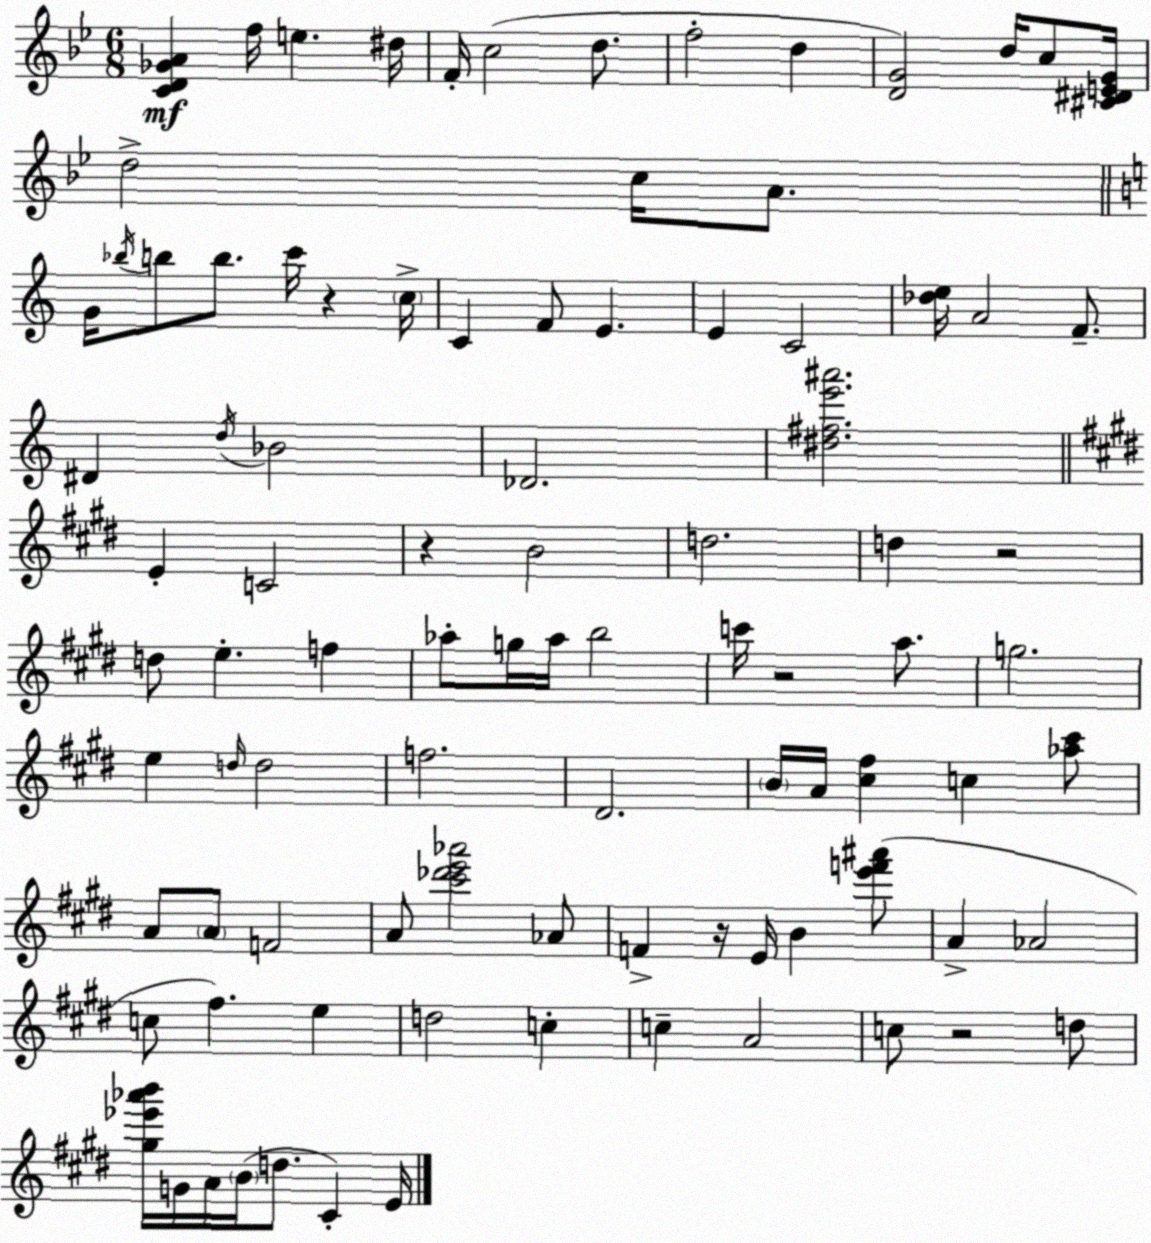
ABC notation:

X:1
T:
M:6/8
L:1/8
K:Gm
!mf![CD_GA]2 f/2 =e3 ^d/2 | .F/2 (c4 d3/2 | .f4 d2 | [DG]4) d/2 c [^C^D=EG]/2 |
!accent!d4 c/2 A3/2 ||
K:C
G/2 {/_b/2} =b =b3/2 c'/2 z2 !accent!c/2 | C2 F E3 | E2 C4 | [_de]/2 A4 !tenuto!F3/2 |
^D2 {/=d/2} _B4 | _D6 | [^d^fe'^a']6 ||
K:E
.E2 =C4 | z2 B4 | =d6 | =d2 z4 |
=d .e3 =f2 | ._a =g/2 _a/2 b4 | =c'/2 z4 a3/2 | =g6 |
e2 {=d/2} =d4 | =f6 | D6 | B/2 A/2 [cf]2 =c2 [_a^c'] |
A A =F4 | A [c'_d'e'_a']4 _A | !accent!=F2 z/2 E/2 B2 ([e'=f'^a'] | !accent!A2 _A4 |
=c f3) e2 | =d4 .=c2 | !tenuto!=c2 A4 | =c z4 =d |
[g_e'_a'b']/2 =G/2 =A/2 (B/2 =d3/2 .C2) =E/2 |]